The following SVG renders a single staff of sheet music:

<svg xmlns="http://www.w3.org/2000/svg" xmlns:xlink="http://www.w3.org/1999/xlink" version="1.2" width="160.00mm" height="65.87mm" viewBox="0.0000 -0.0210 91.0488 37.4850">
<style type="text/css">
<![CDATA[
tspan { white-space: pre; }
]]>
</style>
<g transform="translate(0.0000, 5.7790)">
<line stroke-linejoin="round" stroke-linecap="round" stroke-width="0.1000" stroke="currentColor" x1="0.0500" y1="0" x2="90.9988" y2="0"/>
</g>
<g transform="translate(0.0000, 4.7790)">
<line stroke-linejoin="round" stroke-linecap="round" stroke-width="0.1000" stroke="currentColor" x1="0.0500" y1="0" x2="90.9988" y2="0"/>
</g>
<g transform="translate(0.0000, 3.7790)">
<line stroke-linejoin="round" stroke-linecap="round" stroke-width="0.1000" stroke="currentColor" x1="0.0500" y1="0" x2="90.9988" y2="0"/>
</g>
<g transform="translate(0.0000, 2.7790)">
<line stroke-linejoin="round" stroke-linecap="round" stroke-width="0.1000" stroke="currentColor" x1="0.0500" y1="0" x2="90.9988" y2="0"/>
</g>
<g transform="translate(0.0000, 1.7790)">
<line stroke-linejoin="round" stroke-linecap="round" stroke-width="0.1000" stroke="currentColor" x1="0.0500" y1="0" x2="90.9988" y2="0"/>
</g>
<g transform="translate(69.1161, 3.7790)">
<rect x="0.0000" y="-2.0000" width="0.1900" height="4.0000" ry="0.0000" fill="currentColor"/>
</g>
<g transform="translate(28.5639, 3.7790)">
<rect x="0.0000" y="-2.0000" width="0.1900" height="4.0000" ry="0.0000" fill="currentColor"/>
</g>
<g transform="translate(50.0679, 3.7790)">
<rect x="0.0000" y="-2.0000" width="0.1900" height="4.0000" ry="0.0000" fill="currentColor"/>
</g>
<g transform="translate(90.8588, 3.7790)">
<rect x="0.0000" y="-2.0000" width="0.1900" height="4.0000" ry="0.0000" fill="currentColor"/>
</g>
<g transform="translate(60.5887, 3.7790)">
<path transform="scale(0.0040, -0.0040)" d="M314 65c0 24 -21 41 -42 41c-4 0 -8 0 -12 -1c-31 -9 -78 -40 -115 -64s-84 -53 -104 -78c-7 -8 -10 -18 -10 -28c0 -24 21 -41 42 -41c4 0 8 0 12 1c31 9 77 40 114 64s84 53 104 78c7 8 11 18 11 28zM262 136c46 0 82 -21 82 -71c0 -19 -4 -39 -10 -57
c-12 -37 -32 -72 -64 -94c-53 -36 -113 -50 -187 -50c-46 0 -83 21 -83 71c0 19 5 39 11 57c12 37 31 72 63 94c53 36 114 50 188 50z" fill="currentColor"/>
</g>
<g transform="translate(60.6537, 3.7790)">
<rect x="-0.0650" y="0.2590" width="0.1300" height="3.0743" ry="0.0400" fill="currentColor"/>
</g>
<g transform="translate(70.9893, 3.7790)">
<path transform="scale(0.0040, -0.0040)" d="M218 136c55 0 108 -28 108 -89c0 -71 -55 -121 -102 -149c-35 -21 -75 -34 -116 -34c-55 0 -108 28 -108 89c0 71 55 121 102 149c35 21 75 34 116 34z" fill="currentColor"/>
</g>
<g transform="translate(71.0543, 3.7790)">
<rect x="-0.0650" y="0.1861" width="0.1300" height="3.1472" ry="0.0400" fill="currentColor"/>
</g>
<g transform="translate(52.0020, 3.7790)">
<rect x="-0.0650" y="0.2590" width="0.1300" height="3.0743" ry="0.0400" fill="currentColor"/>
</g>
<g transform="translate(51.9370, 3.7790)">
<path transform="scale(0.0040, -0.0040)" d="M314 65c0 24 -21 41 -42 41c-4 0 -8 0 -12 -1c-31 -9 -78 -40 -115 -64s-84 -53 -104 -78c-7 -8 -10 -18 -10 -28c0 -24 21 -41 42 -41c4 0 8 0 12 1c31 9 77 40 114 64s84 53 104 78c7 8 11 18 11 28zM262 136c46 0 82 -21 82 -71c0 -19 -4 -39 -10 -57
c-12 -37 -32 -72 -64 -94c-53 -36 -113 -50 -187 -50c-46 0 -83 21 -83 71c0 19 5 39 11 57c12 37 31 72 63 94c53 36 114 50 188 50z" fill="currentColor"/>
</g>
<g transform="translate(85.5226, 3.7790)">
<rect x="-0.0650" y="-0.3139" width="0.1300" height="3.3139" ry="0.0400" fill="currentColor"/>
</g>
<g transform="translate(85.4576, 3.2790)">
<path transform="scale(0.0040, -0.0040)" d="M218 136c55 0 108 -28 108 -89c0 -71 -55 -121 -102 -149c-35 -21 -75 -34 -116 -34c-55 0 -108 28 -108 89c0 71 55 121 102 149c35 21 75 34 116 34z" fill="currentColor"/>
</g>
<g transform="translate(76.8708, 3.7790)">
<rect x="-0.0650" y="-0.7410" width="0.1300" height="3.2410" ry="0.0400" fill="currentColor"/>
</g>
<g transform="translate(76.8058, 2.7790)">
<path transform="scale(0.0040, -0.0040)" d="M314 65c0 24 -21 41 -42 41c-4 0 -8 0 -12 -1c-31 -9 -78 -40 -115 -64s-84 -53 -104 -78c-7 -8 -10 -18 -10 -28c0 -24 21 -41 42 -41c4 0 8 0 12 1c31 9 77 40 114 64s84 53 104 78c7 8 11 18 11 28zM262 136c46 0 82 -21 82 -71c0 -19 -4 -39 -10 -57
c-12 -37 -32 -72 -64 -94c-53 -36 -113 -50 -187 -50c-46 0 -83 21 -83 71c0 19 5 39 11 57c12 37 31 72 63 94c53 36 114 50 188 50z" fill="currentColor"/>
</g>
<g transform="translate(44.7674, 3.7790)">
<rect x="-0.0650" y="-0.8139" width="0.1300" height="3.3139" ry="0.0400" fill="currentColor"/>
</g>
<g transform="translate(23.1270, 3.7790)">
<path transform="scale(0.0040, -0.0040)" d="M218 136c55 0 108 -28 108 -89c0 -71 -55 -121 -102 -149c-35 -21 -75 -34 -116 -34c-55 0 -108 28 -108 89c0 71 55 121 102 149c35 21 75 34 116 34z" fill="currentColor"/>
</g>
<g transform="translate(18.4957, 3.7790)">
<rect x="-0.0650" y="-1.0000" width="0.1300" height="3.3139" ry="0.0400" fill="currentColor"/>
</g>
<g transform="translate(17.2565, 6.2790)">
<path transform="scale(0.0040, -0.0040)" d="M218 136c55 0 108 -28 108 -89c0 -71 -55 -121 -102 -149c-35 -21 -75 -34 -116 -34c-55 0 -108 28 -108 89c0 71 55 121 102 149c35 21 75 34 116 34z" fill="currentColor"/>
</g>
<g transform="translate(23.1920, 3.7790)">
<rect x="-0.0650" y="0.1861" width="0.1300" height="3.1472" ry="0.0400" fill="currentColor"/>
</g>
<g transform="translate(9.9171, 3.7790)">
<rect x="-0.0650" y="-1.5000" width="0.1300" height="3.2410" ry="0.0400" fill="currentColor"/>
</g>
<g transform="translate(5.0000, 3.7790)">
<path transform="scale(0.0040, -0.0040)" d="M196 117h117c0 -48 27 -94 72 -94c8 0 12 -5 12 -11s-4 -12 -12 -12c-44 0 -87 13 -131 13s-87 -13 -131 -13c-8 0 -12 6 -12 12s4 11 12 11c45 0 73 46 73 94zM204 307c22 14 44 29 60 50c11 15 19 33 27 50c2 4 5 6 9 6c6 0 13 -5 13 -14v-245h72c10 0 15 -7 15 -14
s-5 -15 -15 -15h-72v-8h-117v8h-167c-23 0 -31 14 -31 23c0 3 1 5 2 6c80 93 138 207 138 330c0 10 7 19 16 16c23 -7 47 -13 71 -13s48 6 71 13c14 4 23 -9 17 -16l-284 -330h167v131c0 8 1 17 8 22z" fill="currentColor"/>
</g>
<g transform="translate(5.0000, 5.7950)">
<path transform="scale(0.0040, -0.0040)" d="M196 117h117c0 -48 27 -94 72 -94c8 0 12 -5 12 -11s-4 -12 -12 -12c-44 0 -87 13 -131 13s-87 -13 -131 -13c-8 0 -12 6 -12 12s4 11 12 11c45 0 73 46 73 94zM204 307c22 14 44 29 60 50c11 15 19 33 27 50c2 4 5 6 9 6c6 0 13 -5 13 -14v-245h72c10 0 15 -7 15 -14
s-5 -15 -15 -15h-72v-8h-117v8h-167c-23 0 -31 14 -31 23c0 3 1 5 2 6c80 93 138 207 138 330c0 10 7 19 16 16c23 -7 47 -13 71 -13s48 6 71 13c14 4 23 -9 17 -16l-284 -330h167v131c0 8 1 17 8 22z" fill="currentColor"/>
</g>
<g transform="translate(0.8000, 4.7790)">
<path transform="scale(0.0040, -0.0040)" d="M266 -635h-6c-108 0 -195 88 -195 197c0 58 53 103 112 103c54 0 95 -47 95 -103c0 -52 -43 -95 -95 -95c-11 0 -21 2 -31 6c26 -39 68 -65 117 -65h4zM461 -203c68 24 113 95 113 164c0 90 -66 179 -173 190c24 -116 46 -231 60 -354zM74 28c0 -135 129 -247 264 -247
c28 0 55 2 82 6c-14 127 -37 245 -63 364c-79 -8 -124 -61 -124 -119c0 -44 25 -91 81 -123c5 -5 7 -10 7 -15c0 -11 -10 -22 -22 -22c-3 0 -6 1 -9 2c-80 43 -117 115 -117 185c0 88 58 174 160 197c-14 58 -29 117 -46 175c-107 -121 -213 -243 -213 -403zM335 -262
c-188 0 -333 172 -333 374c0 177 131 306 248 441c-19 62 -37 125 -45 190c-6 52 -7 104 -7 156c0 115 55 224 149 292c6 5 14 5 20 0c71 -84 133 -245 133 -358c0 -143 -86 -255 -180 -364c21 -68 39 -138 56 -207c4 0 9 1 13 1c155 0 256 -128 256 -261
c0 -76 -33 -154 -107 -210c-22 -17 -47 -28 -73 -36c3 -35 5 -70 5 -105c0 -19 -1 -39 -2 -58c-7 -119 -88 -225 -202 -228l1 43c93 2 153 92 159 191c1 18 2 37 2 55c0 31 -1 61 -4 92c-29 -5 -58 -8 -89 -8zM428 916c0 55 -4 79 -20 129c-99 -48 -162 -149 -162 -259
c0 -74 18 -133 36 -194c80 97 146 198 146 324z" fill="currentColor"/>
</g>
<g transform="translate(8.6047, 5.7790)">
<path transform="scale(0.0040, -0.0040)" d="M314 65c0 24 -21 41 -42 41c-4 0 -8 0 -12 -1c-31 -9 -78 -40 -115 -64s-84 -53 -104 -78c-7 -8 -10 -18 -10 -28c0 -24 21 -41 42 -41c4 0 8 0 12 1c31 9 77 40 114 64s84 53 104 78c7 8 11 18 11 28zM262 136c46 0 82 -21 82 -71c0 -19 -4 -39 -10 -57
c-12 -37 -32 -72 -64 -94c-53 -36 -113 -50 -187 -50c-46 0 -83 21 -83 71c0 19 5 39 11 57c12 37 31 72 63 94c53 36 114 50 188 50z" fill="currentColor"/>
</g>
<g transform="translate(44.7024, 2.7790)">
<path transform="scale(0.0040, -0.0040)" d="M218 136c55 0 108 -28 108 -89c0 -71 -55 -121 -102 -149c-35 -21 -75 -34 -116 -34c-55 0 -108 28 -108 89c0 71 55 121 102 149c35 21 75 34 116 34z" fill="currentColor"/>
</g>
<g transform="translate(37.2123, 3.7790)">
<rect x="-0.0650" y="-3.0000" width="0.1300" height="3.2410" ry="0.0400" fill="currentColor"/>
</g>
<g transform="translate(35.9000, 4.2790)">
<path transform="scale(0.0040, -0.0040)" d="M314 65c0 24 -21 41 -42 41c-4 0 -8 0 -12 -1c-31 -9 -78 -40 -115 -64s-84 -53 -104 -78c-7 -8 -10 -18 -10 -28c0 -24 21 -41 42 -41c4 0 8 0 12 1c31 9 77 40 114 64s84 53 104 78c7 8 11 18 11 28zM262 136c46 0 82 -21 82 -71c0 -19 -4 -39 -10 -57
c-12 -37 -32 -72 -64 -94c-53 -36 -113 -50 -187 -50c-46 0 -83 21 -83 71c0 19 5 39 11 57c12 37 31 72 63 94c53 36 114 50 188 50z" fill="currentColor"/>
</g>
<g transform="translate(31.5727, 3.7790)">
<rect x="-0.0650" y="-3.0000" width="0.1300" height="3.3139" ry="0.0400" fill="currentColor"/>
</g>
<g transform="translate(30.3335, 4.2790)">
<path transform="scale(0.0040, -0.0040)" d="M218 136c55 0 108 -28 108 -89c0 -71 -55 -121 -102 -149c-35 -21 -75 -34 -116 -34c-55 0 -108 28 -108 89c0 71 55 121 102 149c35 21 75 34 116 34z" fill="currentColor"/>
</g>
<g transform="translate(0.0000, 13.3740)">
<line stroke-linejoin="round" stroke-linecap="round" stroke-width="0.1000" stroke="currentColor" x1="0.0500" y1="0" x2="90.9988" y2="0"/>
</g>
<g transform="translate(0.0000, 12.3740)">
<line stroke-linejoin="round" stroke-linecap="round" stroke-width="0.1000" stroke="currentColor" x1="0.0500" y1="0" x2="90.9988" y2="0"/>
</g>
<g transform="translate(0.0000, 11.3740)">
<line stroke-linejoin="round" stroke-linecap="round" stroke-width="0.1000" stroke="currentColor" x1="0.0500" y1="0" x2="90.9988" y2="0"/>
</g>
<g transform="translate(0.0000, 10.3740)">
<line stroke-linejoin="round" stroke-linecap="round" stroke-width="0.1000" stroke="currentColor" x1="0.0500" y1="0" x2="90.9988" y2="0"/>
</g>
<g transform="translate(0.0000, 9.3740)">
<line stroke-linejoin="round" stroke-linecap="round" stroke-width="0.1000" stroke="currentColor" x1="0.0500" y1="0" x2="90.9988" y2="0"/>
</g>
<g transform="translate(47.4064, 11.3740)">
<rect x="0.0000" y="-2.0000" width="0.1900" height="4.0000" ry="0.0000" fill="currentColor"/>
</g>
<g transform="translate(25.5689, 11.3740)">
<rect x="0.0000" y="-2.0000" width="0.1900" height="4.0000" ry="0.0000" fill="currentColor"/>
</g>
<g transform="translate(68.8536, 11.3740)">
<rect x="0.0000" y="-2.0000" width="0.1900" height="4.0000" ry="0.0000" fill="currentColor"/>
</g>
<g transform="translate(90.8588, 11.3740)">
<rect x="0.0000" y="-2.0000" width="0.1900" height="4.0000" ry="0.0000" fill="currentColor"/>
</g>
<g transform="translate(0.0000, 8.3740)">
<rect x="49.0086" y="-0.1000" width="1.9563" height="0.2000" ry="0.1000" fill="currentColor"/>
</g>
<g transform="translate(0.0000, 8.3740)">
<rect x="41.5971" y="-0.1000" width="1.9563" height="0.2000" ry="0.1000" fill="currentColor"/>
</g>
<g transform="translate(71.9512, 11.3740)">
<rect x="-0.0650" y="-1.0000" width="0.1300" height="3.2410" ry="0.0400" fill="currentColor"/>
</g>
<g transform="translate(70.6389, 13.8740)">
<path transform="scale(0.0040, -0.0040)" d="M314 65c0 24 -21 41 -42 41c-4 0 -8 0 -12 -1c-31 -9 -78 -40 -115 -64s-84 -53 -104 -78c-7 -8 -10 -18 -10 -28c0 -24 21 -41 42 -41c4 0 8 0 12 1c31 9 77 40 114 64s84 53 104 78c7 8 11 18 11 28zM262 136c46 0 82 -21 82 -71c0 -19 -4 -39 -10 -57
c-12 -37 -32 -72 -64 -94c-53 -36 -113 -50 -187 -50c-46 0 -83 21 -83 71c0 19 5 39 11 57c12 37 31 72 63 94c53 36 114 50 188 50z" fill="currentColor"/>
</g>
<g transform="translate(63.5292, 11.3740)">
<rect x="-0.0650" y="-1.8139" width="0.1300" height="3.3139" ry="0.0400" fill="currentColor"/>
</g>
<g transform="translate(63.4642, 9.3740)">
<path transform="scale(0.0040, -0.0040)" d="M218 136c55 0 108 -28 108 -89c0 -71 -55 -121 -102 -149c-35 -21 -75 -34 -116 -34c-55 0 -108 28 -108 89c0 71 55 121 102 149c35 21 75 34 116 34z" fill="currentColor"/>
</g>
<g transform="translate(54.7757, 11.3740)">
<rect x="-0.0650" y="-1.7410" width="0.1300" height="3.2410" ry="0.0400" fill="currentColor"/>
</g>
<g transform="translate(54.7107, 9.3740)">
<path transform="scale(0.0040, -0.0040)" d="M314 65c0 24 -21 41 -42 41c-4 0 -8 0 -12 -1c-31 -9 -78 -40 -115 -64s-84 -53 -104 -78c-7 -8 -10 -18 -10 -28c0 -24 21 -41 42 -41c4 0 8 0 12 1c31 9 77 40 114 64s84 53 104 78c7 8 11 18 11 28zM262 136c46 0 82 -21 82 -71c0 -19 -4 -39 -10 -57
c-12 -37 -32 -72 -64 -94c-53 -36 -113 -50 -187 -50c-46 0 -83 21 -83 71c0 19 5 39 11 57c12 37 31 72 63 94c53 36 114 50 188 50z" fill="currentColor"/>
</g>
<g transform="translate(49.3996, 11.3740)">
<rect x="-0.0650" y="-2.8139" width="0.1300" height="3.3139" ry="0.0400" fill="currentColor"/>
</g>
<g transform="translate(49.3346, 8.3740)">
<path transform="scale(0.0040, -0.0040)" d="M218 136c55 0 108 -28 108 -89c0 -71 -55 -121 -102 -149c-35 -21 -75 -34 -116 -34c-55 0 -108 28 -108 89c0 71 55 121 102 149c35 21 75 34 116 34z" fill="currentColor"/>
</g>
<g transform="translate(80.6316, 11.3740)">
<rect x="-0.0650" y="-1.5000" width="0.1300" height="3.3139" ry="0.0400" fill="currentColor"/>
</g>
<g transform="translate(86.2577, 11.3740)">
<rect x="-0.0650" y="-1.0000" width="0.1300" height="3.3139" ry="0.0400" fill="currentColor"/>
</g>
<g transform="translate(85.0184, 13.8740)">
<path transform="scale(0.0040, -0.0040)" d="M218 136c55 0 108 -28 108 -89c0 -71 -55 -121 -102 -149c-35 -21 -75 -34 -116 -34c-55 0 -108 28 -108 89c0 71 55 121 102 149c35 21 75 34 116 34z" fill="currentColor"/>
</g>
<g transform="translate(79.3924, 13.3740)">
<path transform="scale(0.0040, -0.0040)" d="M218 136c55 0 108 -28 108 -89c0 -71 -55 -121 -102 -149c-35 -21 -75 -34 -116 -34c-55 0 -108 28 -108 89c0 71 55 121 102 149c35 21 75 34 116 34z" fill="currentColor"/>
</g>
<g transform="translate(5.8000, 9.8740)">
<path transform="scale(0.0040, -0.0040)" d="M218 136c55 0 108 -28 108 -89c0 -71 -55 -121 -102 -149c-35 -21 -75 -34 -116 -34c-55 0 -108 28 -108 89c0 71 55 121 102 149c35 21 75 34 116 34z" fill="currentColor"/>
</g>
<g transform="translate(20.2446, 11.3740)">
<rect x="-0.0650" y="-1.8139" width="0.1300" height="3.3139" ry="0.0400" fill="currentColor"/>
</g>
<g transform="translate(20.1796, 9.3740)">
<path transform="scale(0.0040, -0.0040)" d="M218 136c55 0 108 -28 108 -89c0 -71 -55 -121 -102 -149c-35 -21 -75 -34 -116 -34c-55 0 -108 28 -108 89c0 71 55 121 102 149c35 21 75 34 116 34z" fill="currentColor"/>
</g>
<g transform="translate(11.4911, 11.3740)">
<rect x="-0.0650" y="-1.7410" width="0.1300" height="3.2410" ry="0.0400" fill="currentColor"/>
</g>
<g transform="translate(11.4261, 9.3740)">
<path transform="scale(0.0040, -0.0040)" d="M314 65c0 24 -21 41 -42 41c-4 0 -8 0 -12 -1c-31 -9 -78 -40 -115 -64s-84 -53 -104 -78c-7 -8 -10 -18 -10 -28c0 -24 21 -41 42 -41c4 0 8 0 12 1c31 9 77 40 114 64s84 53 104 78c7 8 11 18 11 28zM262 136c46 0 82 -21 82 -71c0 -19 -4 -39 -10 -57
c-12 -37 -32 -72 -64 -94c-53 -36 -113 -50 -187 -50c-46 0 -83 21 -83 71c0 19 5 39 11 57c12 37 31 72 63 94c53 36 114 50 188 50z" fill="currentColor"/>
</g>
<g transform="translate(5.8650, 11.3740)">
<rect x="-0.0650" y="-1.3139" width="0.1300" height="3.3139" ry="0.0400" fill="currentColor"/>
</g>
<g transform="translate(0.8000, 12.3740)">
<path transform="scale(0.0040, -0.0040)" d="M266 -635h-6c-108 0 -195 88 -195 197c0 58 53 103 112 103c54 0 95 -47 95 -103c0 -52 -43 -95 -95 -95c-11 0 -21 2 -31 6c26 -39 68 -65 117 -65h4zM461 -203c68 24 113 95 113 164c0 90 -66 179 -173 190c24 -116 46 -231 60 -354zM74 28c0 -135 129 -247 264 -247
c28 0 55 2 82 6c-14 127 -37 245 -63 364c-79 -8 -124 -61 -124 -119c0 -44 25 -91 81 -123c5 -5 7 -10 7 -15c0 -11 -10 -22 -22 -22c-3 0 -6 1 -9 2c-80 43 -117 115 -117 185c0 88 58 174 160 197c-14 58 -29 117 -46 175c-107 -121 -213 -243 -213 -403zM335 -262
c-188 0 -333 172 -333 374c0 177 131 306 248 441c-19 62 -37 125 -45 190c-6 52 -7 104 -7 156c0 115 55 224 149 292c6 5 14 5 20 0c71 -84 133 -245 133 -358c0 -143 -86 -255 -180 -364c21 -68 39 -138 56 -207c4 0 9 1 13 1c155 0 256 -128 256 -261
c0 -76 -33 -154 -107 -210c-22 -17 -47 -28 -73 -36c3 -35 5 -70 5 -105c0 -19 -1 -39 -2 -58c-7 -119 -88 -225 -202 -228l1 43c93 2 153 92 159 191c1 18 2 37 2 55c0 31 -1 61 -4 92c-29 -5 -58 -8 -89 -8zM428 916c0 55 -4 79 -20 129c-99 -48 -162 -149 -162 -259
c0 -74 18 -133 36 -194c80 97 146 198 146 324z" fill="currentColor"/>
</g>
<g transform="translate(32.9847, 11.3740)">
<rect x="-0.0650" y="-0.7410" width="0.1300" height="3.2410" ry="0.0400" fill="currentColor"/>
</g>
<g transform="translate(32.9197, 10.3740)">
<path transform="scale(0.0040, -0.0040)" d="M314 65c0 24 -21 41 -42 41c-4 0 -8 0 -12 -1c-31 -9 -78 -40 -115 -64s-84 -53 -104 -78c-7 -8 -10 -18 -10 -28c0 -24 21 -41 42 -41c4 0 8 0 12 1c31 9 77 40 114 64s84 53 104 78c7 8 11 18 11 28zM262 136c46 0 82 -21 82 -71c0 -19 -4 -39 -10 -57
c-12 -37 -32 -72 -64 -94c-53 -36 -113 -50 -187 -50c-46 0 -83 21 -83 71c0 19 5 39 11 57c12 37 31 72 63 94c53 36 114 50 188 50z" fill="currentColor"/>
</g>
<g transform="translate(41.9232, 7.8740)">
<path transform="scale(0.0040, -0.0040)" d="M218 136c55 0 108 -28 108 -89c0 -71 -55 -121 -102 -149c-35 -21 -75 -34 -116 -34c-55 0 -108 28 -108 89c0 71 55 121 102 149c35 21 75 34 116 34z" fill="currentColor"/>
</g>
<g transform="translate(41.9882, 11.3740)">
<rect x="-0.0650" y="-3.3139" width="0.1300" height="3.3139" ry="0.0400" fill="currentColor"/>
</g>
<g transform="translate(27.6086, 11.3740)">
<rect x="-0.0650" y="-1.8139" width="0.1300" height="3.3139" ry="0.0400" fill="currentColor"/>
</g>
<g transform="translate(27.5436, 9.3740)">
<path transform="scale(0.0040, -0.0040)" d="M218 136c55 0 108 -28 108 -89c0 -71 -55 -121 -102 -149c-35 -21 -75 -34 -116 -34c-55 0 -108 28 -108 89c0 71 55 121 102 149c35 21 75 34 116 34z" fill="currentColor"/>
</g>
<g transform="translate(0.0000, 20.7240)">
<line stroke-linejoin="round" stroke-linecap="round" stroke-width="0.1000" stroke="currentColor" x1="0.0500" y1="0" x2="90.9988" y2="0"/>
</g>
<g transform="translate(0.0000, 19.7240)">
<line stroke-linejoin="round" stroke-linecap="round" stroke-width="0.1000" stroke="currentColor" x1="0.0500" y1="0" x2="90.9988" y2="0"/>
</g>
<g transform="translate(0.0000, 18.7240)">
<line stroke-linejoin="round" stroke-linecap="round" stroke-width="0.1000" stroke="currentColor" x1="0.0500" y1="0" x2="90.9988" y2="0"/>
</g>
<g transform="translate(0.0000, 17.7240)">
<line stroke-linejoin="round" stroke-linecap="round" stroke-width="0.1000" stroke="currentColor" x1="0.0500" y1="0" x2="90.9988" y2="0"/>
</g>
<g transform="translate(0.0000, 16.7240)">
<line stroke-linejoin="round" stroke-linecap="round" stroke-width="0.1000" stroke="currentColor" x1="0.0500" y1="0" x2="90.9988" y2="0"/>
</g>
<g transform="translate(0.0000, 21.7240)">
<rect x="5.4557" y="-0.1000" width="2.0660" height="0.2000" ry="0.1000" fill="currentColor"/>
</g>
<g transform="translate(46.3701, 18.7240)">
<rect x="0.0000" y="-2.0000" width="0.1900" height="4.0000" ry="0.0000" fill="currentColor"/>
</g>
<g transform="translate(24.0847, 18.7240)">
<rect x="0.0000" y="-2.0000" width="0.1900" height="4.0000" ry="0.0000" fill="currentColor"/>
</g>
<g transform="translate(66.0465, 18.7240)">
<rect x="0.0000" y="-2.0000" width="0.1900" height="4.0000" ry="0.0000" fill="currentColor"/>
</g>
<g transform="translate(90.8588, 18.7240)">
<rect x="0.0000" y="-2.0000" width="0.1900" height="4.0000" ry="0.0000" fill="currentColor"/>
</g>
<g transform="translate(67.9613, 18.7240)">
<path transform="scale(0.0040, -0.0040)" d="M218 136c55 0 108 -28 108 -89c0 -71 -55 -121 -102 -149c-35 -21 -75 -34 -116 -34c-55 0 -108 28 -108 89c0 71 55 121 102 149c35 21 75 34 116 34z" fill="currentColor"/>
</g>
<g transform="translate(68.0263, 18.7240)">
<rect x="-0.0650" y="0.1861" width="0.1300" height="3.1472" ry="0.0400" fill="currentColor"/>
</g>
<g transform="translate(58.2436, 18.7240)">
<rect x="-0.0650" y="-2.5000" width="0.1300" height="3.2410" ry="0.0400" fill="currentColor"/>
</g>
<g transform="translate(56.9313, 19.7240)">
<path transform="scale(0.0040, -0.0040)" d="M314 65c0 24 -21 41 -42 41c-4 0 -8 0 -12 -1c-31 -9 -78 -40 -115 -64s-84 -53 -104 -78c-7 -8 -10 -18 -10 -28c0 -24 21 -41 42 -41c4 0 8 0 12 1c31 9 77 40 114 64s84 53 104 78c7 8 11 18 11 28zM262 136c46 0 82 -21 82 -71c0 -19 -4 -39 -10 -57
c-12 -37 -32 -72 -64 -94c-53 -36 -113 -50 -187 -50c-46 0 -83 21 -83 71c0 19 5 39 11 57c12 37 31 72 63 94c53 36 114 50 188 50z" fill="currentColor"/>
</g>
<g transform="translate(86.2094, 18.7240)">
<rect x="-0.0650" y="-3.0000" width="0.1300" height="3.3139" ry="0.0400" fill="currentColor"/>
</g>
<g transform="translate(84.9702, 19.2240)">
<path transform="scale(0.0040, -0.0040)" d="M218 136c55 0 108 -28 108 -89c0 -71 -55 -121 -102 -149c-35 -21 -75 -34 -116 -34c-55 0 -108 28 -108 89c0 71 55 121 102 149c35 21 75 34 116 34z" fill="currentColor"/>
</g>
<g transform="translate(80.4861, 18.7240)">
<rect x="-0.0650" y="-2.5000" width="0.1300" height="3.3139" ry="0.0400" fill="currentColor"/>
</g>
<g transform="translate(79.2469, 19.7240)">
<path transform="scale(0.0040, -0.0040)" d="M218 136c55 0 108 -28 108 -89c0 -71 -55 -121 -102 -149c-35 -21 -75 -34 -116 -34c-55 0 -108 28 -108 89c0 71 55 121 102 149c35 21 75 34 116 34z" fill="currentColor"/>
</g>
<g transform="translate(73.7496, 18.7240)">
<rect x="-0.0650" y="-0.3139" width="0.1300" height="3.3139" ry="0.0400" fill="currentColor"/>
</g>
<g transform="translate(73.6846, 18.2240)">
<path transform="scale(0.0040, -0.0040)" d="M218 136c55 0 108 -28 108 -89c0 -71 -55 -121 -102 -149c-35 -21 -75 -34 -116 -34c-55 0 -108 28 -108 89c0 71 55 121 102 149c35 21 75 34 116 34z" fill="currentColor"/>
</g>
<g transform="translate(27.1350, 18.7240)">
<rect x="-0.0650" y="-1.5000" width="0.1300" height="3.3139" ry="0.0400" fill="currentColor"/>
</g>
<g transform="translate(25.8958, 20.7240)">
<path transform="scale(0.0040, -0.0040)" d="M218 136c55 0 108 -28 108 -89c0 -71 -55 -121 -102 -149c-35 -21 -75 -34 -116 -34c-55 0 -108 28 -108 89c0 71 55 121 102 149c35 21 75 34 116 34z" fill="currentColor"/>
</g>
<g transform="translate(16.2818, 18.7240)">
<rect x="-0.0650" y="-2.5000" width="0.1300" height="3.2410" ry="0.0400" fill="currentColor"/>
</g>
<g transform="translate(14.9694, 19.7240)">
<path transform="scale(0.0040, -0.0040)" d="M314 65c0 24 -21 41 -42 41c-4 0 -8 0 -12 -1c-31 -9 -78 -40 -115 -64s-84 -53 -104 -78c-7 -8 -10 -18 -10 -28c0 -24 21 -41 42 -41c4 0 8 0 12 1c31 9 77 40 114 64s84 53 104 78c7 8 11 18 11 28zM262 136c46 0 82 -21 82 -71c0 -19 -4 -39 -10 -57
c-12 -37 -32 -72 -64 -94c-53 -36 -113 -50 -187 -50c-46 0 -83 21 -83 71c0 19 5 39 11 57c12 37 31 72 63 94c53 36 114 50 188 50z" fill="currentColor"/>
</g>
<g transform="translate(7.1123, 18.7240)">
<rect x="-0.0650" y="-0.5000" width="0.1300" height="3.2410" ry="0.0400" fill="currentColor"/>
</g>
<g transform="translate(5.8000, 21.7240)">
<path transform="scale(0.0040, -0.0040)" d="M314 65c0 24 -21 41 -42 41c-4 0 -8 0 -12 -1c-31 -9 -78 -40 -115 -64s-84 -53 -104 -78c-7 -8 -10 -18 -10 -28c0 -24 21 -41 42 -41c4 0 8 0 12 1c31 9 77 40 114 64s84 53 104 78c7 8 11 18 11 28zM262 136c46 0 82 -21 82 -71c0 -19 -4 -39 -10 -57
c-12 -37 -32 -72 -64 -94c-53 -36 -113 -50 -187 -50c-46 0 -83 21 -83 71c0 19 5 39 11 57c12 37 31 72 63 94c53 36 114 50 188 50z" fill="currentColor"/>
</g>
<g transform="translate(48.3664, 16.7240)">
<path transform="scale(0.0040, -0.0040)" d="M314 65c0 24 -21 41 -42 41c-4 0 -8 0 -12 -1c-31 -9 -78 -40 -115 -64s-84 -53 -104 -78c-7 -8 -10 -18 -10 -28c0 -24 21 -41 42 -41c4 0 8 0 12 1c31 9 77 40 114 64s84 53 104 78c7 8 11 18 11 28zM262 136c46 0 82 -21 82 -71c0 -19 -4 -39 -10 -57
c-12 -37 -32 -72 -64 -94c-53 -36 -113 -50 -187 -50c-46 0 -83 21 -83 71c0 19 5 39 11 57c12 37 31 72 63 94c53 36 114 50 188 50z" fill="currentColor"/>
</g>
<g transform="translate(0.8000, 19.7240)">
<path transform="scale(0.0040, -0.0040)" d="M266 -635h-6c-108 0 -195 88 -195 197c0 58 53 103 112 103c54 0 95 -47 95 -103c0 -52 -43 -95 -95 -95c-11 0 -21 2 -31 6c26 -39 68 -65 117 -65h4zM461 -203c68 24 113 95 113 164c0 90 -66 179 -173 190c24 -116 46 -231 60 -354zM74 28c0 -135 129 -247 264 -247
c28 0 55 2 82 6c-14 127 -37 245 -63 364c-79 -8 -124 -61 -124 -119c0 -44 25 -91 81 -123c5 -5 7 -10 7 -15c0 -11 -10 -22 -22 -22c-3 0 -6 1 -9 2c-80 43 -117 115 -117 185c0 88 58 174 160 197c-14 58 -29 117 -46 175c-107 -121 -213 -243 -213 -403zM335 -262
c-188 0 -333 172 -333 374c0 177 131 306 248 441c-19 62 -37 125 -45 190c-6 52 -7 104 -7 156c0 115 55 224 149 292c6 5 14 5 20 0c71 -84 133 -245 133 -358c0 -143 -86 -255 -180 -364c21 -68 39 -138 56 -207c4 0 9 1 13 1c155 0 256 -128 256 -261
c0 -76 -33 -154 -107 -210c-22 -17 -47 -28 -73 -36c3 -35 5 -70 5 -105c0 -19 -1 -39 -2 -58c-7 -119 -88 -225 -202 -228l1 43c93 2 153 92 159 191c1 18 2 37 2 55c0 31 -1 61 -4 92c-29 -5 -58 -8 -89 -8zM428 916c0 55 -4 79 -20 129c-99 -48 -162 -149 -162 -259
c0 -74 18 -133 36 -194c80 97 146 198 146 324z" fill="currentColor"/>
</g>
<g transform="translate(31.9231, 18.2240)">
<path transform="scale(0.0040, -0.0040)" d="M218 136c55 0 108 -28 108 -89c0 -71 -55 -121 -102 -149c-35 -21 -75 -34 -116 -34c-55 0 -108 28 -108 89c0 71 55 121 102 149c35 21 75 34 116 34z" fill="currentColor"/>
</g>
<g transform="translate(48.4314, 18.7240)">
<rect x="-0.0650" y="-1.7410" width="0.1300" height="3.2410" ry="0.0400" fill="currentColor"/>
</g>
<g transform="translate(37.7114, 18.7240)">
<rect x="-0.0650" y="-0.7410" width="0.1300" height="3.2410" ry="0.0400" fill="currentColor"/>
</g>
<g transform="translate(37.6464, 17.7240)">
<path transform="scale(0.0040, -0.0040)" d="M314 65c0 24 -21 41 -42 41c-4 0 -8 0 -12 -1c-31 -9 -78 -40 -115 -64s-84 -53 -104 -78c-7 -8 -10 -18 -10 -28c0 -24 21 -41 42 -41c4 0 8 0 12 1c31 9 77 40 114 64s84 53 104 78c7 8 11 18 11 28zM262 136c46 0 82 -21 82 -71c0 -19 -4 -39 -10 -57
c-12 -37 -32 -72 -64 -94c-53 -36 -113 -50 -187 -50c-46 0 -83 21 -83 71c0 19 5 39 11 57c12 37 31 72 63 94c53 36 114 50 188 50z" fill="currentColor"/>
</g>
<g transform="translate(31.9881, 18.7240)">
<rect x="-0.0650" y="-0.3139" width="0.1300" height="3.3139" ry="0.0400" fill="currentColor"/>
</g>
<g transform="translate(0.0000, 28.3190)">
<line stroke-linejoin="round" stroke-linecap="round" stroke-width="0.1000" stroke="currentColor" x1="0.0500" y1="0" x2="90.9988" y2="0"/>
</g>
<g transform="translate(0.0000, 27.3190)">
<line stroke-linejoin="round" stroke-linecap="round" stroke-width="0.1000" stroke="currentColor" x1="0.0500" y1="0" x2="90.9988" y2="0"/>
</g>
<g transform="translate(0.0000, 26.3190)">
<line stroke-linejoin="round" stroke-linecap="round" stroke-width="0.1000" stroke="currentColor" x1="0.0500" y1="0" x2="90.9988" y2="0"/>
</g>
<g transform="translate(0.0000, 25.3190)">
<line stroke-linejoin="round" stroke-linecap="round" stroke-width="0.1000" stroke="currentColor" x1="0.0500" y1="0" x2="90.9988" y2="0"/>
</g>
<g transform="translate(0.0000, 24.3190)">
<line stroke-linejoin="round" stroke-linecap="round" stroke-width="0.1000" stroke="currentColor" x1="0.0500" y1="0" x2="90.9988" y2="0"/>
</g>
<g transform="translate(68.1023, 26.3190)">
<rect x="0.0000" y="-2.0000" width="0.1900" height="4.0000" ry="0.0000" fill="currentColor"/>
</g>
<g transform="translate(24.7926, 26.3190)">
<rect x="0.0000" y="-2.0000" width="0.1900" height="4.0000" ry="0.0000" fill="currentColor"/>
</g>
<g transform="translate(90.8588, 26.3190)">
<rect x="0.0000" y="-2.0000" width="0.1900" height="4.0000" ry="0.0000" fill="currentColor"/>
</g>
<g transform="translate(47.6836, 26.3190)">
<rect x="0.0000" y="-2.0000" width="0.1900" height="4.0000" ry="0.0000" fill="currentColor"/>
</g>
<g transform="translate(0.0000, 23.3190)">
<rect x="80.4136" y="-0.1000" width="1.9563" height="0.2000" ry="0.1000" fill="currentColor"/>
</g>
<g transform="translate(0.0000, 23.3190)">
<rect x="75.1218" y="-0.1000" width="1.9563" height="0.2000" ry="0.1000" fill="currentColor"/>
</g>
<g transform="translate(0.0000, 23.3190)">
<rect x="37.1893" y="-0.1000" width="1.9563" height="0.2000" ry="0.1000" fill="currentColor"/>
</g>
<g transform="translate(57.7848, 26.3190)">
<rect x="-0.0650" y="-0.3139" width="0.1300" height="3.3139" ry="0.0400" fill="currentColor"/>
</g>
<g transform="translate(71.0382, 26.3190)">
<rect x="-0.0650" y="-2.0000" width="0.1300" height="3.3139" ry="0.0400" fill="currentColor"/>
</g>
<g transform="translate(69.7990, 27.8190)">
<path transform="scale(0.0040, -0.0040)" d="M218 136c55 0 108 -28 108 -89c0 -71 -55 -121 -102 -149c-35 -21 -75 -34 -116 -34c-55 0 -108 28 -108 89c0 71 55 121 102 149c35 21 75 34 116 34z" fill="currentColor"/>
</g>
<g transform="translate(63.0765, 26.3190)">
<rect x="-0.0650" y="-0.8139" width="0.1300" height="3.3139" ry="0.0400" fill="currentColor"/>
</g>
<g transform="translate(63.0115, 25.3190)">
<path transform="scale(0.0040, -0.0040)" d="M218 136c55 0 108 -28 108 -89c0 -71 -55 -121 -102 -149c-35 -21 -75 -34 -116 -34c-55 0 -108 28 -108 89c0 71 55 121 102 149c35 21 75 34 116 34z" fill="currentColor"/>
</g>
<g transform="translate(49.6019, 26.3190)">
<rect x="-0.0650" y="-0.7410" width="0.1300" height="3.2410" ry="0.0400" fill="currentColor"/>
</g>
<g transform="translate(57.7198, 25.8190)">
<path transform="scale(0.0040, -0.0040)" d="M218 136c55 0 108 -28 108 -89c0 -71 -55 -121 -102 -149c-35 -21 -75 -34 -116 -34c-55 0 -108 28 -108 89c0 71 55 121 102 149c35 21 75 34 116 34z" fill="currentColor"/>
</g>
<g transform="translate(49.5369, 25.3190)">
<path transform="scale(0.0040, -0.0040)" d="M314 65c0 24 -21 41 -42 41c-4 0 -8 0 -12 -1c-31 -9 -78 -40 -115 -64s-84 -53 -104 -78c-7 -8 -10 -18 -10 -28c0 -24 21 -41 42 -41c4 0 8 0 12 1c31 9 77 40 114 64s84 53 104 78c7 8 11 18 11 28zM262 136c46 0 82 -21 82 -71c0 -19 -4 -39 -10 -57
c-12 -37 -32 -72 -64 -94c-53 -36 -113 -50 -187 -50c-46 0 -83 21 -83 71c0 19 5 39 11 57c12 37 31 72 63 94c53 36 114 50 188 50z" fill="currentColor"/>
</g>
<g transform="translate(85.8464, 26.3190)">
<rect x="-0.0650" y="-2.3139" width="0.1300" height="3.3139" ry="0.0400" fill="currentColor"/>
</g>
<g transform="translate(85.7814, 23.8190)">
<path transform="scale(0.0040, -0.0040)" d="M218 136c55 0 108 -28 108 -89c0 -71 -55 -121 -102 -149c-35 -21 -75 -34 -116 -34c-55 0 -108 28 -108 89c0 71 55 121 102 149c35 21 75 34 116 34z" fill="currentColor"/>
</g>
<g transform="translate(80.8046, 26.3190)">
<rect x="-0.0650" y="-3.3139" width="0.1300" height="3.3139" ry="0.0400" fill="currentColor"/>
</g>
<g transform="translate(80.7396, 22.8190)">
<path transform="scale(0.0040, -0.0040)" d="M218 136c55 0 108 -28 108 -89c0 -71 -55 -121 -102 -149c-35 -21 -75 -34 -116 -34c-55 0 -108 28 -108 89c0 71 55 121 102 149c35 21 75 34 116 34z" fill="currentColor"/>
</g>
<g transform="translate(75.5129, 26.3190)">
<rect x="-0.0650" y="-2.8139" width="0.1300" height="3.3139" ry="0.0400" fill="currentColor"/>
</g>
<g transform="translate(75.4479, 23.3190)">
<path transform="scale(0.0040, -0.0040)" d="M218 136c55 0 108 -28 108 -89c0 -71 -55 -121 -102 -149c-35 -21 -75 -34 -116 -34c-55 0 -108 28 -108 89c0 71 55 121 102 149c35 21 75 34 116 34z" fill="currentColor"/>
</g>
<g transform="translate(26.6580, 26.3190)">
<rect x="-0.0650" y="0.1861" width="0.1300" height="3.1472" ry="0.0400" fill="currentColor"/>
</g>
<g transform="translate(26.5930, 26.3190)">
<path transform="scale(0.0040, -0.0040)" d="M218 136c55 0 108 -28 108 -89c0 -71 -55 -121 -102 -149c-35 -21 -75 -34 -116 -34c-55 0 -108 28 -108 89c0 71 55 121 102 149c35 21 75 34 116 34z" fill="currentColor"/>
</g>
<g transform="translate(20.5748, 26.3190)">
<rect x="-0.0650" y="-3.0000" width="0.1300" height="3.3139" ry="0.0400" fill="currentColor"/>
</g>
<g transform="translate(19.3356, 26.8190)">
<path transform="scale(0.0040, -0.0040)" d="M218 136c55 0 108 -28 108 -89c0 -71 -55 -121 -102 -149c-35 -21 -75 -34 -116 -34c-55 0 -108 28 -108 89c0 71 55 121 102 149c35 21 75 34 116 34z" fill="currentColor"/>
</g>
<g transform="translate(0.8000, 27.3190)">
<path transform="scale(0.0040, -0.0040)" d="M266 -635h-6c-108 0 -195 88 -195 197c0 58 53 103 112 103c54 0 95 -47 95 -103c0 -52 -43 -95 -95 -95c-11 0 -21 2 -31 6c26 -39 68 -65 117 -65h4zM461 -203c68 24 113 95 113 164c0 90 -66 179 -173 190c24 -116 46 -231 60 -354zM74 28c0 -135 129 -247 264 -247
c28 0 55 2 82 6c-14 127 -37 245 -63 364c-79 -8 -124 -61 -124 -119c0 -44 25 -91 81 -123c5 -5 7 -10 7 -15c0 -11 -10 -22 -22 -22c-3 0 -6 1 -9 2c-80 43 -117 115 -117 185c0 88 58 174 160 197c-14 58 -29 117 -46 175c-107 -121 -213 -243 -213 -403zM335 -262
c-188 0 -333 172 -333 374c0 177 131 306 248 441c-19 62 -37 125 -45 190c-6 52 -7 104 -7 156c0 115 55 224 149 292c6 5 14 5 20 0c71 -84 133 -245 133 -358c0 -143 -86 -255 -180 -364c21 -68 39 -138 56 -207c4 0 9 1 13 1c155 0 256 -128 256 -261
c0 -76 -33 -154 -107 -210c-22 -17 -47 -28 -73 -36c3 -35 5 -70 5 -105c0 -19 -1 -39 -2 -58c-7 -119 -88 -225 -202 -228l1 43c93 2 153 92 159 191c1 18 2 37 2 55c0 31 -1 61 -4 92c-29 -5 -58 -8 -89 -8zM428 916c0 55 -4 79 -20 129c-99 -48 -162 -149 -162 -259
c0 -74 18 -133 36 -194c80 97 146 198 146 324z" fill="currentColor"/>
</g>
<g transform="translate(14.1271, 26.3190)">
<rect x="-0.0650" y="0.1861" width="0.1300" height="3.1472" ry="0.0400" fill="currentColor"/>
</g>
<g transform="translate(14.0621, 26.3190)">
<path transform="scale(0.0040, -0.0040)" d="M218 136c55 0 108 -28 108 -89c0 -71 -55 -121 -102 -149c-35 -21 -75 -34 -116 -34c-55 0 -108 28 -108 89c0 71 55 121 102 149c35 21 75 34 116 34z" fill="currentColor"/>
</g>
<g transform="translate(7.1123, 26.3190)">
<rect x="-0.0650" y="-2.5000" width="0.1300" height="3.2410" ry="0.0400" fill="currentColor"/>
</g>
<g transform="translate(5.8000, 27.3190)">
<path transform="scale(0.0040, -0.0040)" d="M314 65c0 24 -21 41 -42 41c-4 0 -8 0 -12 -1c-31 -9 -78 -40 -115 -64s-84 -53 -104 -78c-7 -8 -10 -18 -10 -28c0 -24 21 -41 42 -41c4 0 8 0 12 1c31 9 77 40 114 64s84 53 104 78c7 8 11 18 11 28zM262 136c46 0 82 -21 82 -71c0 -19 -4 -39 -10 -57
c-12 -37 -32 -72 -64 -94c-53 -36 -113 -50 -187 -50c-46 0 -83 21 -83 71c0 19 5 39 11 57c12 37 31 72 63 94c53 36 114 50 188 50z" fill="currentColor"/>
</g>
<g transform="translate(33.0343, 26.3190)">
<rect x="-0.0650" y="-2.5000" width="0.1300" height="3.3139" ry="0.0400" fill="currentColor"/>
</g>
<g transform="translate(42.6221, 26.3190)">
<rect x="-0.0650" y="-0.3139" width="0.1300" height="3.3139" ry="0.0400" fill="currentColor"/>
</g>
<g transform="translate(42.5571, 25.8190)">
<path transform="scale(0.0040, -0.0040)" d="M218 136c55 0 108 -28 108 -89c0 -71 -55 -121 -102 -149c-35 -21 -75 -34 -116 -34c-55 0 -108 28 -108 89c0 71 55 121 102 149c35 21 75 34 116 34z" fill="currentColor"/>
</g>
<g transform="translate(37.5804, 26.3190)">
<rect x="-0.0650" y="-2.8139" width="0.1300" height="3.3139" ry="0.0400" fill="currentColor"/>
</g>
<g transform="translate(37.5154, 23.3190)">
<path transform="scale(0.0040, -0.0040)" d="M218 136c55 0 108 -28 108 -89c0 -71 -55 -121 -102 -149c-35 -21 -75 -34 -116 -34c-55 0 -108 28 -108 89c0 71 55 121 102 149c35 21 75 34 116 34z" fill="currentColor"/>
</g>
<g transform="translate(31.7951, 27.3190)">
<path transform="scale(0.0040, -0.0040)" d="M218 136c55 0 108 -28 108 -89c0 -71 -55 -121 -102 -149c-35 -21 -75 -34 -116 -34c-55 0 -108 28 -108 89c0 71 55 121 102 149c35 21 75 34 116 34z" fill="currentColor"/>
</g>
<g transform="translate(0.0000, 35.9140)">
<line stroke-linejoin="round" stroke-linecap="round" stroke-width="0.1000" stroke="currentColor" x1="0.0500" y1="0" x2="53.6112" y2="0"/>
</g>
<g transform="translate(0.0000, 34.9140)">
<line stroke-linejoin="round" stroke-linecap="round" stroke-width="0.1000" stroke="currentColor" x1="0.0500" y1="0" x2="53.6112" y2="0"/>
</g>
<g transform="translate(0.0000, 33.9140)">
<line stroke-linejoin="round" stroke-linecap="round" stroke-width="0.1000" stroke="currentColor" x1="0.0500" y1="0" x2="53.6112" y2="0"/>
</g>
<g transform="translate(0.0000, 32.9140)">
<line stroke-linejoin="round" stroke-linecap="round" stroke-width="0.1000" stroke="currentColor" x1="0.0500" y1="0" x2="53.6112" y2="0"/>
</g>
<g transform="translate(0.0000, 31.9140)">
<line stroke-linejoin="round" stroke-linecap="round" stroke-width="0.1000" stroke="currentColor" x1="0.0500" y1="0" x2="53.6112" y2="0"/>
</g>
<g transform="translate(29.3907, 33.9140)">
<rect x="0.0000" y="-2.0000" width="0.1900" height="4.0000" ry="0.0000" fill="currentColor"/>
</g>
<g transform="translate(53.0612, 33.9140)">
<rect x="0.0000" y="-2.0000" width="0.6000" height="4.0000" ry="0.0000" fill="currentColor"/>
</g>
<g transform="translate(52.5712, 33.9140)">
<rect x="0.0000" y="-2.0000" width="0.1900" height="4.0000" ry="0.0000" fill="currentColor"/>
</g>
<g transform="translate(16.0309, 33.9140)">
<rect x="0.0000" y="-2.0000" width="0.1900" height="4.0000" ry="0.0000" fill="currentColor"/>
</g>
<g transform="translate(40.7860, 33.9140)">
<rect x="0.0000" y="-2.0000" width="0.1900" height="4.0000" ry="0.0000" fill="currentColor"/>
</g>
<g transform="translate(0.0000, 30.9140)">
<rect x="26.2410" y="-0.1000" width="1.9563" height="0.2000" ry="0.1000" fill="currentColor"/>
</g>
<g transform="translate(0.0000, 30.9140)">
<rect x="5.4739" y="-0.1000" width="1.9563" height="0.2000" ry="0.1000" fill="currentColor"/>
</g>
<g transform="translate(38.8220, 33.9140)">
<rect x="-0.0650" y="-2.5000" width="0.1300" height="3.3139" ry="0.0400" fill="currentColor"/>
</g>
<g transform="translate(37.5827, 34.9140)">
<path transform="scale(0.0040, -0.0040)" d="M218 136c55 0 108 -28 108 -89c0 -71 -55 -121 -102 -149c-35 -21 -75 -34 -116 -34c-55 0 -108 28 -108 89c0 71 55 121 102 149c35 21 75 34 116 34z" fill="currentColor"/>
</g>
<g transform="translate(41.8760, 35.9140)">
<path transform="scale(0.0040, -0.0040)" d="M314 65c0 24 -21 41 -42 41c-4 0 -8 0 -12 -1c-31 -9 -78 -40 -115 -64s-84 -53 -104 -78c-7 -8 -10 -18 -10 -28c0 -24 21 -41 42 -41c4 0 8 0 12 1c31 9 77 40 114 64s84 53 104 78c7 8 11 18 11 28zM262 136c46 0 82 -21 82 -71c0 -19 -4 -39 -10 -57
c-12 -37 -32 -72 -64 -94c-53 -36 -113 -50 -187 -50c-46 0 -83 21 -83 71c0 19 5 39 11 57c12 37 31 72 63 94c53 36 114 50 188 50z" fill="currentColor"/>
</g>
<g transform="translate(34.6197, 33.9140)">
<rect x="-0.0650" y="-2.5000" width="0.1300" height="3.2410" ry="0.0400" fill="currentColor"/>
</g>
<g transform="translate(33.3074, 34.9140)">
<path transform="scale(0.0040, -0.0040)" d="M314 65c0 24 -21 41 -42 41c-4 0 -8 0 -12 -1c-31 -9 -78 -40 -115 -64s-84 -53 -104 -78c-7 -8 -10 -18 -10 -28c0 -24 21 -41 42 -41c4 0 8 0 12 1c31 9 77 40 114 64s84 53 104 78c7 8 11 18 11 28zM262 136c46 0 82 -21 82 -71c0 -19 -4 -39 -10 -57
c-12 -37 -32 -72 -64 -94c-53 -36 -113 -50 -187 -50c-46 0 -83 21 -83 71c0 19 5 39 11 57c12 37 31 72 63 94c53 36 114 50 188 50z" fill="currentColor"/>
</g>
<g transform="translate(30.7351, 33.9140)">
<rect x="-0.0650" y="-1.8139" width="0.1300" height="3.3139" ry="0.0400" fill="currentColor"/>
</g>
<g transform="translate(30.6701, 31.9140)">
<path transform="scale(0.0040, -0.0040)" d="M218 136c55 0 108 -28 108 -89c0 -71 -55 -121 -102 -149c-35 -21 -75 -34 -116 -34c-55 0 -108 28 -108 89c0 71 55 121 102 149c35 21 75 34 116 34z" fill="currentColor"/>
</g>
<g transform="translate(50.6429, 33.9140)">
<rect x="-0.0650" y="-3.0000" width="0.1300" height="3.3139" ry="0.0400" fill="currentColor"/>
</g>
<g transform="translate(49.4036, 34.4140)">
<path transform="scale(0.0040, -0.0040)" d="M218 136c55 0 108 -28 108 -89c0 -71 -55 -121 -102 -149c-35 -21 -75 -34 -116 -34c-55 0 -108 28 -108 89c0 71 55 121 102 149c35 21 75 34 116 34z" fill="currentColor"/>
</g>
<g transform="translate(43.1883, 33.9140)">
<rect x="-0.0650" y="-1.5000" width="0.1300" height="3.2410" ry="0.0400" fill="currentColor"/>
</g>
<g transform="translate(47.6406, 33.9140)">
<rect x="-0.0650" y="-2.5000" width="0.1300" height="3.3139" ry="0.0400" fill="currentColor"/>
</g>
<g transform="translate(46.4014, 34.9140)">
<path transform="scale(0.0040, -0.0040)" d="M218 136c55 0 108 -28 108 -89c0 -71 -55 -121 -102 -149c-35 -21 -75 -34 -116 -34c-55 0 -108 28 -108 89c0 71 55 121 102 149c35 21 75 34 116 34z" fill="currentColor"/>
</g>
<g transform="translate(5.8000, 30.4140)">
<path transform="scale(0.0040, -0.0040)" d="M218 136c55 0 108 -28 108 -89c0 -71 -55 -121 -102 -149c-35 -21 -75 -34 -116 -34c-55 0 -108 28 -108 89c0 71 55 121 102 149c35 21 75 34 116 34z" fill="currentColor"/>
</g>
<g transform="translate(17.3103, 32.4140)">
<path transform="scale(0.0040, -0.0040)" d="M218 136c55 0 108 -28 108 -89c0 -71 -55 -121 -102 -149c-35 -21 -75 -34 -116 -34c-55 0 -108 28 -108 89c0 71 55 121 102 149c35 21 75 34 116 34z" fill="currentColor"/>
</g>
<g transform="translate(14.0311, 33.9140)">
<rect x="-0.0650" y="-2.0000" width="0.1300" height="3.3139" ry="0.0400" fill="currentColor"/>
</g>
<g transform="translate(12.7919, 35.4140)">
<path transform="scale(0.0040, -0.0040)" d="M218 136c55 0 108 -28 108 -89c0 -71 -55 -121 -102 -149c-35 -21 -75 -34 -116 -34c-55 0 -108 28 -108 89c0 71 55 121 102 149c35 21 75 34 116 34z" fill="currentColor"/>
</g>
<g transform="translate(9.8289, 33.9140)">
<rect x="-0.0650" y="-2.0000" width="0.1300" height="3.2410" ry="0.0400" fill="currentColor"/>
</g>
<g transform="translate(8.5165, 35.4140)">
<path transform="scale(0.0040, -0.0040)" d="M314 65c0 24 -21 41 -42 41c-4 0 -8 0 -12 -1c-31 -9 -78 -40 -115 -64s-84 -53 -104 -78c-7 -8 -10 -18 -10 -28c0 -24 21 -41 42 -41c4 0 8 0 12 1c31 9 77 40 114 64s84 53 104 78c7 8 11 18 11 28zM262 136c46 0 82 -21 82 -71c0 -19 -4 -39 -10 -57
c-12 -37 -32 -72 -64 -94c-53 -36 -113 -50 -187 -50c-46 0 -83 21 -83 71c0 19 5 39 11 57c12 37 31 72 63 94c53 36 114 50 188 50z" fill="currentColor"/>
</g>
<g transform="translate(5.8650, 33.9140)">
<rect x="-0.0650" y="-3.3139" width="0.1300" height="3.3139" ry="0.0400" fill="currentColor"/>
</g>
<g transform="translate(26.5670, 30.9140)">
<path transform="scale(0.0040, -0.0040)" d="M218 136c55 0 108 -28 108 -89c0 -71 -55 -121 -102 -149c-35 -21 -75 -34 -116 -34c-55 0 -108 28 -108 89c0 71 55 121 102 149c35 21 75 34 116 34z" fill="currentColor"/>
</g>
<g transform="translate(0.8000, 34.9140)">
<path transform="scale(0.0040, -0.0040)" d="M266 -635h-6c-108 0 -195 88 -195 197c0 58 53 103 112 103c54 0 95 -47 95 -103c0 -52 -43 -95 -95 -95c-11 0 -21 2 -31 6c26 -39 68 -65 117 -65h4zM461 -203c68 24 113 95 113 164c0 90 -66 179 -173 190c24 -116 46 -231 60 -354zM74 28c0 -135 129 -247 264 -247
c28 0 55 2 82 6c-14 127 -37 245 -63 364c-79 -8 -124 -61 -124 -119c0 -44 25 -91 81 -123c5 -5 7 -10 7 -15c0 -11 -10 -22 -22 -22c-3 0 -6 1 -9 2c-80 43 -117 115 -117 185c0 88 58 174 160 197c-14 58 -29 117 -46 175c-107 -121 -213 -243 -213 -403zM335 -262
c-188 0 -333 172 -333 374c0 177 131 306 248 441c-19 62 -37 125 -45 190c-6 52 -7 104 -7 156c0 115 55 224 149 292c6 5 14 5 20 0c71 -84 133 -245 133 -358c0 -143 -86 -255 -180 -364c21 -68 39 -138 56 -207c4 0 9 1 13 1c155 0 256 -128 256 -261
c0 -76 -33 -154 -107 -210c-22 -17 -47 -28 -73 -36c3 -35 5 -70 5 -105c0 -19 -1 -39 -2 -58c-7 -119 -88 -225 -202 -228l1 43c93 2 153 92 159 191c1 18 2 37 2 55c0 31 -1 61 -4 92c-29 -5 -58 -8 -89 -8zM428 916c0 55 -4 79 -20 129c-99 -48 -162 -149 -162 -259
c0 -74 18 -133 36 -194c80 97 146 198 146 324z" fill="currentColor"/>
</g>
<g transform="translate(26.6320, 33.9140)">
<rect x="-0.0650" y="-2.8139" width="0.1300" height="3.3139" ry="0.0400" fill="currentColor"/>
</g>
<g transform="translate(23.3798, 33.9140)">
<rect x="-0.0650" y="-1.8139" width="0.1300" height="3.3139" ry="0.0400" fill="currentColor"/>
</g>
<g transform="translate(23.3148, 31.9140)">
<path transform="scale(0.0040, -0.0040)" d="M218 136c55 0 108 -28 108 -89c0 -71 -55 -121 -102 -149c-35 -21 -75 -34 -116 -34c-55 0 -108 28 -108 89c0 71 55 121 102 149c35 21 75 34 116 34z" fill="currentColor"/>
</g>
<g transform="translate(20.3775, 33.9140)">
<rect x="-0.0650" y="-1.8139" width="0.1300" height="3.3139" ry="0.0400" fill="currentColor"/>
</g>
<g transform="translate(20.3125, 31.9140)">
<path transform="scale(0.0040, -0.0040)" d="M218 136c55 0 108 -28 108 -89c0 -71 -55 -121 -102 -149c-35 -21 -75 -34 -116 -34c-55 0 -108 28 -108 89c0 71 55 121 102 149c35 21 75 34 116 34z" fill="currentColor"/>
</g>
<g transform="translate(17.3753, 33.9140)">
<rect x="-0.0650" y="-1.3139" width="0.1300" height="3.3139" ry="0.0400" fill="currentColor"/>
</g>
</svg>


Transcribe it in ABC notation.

X:1
T:
M:4/4
L:1/8
K:C
E4 D2 B2 | A2 A4 d2 | B4 B4 | B2 d4 c2 |
e2 f4 f2 | f2 d4 b2 | a2 f4 f2 | D4 E2 D2 |
C4 G4 | E2 c2 d4 | f4 G4 | B2 c2 G2 A2 |
G4 B2 A2 | B2 G2 a2 c2 | d4 c2 d2 | F2 a2 b2 g2 |
b2 F4 F2 | e2 f2 f2 a2 | f2 G4 G2 | E4 G2 A2 |]